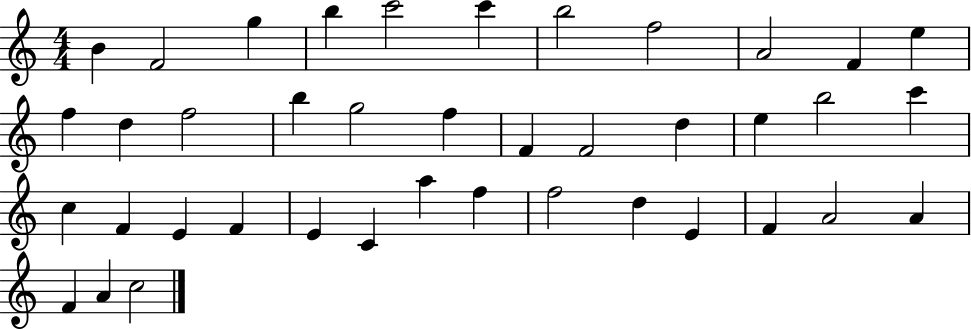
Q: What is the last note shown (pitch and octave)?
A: C5